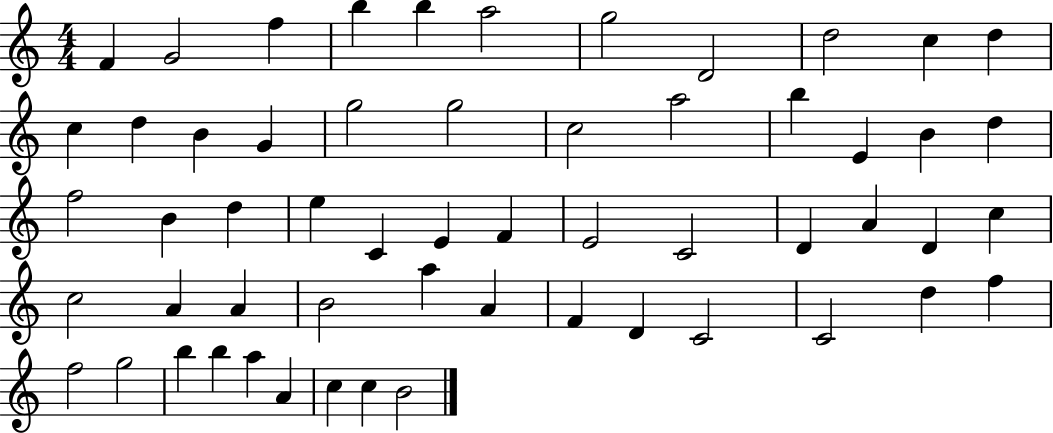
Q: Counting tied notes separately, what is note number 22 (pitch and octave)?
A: B4